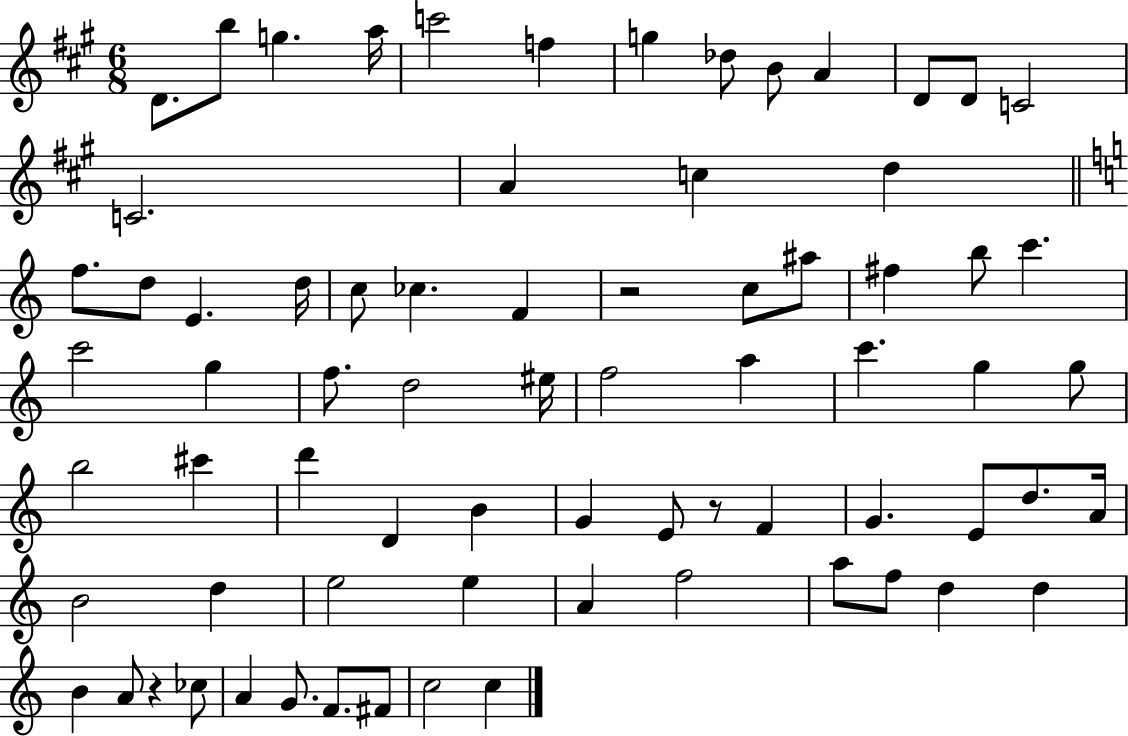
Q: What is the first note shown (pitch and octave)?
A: D4